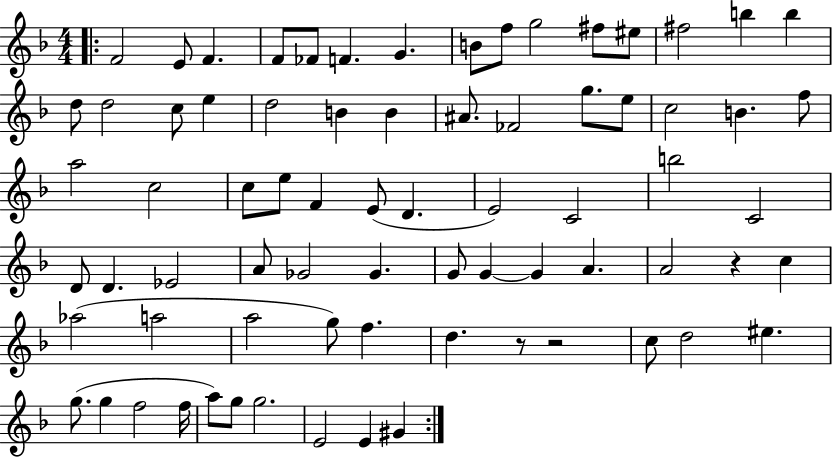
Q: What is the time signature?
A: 4/4